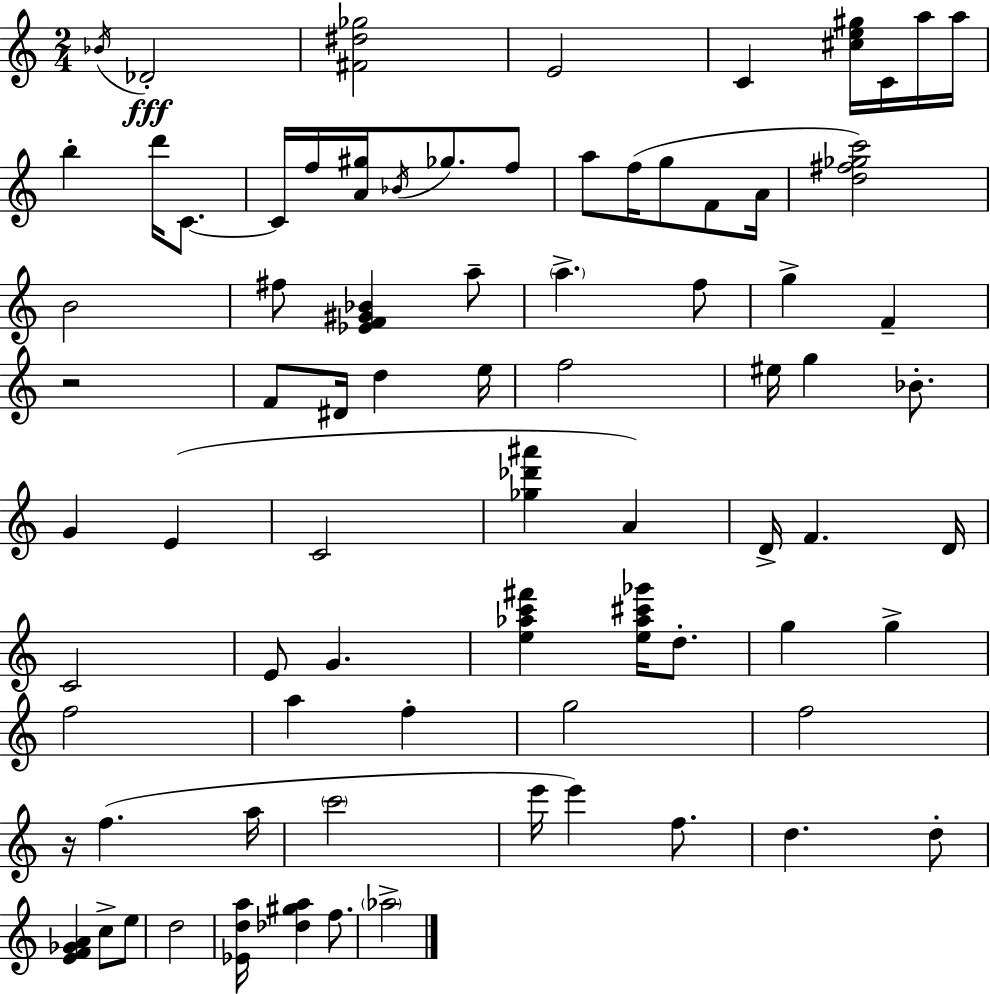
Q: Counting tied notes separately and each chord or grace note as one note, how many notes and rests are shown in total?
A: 79